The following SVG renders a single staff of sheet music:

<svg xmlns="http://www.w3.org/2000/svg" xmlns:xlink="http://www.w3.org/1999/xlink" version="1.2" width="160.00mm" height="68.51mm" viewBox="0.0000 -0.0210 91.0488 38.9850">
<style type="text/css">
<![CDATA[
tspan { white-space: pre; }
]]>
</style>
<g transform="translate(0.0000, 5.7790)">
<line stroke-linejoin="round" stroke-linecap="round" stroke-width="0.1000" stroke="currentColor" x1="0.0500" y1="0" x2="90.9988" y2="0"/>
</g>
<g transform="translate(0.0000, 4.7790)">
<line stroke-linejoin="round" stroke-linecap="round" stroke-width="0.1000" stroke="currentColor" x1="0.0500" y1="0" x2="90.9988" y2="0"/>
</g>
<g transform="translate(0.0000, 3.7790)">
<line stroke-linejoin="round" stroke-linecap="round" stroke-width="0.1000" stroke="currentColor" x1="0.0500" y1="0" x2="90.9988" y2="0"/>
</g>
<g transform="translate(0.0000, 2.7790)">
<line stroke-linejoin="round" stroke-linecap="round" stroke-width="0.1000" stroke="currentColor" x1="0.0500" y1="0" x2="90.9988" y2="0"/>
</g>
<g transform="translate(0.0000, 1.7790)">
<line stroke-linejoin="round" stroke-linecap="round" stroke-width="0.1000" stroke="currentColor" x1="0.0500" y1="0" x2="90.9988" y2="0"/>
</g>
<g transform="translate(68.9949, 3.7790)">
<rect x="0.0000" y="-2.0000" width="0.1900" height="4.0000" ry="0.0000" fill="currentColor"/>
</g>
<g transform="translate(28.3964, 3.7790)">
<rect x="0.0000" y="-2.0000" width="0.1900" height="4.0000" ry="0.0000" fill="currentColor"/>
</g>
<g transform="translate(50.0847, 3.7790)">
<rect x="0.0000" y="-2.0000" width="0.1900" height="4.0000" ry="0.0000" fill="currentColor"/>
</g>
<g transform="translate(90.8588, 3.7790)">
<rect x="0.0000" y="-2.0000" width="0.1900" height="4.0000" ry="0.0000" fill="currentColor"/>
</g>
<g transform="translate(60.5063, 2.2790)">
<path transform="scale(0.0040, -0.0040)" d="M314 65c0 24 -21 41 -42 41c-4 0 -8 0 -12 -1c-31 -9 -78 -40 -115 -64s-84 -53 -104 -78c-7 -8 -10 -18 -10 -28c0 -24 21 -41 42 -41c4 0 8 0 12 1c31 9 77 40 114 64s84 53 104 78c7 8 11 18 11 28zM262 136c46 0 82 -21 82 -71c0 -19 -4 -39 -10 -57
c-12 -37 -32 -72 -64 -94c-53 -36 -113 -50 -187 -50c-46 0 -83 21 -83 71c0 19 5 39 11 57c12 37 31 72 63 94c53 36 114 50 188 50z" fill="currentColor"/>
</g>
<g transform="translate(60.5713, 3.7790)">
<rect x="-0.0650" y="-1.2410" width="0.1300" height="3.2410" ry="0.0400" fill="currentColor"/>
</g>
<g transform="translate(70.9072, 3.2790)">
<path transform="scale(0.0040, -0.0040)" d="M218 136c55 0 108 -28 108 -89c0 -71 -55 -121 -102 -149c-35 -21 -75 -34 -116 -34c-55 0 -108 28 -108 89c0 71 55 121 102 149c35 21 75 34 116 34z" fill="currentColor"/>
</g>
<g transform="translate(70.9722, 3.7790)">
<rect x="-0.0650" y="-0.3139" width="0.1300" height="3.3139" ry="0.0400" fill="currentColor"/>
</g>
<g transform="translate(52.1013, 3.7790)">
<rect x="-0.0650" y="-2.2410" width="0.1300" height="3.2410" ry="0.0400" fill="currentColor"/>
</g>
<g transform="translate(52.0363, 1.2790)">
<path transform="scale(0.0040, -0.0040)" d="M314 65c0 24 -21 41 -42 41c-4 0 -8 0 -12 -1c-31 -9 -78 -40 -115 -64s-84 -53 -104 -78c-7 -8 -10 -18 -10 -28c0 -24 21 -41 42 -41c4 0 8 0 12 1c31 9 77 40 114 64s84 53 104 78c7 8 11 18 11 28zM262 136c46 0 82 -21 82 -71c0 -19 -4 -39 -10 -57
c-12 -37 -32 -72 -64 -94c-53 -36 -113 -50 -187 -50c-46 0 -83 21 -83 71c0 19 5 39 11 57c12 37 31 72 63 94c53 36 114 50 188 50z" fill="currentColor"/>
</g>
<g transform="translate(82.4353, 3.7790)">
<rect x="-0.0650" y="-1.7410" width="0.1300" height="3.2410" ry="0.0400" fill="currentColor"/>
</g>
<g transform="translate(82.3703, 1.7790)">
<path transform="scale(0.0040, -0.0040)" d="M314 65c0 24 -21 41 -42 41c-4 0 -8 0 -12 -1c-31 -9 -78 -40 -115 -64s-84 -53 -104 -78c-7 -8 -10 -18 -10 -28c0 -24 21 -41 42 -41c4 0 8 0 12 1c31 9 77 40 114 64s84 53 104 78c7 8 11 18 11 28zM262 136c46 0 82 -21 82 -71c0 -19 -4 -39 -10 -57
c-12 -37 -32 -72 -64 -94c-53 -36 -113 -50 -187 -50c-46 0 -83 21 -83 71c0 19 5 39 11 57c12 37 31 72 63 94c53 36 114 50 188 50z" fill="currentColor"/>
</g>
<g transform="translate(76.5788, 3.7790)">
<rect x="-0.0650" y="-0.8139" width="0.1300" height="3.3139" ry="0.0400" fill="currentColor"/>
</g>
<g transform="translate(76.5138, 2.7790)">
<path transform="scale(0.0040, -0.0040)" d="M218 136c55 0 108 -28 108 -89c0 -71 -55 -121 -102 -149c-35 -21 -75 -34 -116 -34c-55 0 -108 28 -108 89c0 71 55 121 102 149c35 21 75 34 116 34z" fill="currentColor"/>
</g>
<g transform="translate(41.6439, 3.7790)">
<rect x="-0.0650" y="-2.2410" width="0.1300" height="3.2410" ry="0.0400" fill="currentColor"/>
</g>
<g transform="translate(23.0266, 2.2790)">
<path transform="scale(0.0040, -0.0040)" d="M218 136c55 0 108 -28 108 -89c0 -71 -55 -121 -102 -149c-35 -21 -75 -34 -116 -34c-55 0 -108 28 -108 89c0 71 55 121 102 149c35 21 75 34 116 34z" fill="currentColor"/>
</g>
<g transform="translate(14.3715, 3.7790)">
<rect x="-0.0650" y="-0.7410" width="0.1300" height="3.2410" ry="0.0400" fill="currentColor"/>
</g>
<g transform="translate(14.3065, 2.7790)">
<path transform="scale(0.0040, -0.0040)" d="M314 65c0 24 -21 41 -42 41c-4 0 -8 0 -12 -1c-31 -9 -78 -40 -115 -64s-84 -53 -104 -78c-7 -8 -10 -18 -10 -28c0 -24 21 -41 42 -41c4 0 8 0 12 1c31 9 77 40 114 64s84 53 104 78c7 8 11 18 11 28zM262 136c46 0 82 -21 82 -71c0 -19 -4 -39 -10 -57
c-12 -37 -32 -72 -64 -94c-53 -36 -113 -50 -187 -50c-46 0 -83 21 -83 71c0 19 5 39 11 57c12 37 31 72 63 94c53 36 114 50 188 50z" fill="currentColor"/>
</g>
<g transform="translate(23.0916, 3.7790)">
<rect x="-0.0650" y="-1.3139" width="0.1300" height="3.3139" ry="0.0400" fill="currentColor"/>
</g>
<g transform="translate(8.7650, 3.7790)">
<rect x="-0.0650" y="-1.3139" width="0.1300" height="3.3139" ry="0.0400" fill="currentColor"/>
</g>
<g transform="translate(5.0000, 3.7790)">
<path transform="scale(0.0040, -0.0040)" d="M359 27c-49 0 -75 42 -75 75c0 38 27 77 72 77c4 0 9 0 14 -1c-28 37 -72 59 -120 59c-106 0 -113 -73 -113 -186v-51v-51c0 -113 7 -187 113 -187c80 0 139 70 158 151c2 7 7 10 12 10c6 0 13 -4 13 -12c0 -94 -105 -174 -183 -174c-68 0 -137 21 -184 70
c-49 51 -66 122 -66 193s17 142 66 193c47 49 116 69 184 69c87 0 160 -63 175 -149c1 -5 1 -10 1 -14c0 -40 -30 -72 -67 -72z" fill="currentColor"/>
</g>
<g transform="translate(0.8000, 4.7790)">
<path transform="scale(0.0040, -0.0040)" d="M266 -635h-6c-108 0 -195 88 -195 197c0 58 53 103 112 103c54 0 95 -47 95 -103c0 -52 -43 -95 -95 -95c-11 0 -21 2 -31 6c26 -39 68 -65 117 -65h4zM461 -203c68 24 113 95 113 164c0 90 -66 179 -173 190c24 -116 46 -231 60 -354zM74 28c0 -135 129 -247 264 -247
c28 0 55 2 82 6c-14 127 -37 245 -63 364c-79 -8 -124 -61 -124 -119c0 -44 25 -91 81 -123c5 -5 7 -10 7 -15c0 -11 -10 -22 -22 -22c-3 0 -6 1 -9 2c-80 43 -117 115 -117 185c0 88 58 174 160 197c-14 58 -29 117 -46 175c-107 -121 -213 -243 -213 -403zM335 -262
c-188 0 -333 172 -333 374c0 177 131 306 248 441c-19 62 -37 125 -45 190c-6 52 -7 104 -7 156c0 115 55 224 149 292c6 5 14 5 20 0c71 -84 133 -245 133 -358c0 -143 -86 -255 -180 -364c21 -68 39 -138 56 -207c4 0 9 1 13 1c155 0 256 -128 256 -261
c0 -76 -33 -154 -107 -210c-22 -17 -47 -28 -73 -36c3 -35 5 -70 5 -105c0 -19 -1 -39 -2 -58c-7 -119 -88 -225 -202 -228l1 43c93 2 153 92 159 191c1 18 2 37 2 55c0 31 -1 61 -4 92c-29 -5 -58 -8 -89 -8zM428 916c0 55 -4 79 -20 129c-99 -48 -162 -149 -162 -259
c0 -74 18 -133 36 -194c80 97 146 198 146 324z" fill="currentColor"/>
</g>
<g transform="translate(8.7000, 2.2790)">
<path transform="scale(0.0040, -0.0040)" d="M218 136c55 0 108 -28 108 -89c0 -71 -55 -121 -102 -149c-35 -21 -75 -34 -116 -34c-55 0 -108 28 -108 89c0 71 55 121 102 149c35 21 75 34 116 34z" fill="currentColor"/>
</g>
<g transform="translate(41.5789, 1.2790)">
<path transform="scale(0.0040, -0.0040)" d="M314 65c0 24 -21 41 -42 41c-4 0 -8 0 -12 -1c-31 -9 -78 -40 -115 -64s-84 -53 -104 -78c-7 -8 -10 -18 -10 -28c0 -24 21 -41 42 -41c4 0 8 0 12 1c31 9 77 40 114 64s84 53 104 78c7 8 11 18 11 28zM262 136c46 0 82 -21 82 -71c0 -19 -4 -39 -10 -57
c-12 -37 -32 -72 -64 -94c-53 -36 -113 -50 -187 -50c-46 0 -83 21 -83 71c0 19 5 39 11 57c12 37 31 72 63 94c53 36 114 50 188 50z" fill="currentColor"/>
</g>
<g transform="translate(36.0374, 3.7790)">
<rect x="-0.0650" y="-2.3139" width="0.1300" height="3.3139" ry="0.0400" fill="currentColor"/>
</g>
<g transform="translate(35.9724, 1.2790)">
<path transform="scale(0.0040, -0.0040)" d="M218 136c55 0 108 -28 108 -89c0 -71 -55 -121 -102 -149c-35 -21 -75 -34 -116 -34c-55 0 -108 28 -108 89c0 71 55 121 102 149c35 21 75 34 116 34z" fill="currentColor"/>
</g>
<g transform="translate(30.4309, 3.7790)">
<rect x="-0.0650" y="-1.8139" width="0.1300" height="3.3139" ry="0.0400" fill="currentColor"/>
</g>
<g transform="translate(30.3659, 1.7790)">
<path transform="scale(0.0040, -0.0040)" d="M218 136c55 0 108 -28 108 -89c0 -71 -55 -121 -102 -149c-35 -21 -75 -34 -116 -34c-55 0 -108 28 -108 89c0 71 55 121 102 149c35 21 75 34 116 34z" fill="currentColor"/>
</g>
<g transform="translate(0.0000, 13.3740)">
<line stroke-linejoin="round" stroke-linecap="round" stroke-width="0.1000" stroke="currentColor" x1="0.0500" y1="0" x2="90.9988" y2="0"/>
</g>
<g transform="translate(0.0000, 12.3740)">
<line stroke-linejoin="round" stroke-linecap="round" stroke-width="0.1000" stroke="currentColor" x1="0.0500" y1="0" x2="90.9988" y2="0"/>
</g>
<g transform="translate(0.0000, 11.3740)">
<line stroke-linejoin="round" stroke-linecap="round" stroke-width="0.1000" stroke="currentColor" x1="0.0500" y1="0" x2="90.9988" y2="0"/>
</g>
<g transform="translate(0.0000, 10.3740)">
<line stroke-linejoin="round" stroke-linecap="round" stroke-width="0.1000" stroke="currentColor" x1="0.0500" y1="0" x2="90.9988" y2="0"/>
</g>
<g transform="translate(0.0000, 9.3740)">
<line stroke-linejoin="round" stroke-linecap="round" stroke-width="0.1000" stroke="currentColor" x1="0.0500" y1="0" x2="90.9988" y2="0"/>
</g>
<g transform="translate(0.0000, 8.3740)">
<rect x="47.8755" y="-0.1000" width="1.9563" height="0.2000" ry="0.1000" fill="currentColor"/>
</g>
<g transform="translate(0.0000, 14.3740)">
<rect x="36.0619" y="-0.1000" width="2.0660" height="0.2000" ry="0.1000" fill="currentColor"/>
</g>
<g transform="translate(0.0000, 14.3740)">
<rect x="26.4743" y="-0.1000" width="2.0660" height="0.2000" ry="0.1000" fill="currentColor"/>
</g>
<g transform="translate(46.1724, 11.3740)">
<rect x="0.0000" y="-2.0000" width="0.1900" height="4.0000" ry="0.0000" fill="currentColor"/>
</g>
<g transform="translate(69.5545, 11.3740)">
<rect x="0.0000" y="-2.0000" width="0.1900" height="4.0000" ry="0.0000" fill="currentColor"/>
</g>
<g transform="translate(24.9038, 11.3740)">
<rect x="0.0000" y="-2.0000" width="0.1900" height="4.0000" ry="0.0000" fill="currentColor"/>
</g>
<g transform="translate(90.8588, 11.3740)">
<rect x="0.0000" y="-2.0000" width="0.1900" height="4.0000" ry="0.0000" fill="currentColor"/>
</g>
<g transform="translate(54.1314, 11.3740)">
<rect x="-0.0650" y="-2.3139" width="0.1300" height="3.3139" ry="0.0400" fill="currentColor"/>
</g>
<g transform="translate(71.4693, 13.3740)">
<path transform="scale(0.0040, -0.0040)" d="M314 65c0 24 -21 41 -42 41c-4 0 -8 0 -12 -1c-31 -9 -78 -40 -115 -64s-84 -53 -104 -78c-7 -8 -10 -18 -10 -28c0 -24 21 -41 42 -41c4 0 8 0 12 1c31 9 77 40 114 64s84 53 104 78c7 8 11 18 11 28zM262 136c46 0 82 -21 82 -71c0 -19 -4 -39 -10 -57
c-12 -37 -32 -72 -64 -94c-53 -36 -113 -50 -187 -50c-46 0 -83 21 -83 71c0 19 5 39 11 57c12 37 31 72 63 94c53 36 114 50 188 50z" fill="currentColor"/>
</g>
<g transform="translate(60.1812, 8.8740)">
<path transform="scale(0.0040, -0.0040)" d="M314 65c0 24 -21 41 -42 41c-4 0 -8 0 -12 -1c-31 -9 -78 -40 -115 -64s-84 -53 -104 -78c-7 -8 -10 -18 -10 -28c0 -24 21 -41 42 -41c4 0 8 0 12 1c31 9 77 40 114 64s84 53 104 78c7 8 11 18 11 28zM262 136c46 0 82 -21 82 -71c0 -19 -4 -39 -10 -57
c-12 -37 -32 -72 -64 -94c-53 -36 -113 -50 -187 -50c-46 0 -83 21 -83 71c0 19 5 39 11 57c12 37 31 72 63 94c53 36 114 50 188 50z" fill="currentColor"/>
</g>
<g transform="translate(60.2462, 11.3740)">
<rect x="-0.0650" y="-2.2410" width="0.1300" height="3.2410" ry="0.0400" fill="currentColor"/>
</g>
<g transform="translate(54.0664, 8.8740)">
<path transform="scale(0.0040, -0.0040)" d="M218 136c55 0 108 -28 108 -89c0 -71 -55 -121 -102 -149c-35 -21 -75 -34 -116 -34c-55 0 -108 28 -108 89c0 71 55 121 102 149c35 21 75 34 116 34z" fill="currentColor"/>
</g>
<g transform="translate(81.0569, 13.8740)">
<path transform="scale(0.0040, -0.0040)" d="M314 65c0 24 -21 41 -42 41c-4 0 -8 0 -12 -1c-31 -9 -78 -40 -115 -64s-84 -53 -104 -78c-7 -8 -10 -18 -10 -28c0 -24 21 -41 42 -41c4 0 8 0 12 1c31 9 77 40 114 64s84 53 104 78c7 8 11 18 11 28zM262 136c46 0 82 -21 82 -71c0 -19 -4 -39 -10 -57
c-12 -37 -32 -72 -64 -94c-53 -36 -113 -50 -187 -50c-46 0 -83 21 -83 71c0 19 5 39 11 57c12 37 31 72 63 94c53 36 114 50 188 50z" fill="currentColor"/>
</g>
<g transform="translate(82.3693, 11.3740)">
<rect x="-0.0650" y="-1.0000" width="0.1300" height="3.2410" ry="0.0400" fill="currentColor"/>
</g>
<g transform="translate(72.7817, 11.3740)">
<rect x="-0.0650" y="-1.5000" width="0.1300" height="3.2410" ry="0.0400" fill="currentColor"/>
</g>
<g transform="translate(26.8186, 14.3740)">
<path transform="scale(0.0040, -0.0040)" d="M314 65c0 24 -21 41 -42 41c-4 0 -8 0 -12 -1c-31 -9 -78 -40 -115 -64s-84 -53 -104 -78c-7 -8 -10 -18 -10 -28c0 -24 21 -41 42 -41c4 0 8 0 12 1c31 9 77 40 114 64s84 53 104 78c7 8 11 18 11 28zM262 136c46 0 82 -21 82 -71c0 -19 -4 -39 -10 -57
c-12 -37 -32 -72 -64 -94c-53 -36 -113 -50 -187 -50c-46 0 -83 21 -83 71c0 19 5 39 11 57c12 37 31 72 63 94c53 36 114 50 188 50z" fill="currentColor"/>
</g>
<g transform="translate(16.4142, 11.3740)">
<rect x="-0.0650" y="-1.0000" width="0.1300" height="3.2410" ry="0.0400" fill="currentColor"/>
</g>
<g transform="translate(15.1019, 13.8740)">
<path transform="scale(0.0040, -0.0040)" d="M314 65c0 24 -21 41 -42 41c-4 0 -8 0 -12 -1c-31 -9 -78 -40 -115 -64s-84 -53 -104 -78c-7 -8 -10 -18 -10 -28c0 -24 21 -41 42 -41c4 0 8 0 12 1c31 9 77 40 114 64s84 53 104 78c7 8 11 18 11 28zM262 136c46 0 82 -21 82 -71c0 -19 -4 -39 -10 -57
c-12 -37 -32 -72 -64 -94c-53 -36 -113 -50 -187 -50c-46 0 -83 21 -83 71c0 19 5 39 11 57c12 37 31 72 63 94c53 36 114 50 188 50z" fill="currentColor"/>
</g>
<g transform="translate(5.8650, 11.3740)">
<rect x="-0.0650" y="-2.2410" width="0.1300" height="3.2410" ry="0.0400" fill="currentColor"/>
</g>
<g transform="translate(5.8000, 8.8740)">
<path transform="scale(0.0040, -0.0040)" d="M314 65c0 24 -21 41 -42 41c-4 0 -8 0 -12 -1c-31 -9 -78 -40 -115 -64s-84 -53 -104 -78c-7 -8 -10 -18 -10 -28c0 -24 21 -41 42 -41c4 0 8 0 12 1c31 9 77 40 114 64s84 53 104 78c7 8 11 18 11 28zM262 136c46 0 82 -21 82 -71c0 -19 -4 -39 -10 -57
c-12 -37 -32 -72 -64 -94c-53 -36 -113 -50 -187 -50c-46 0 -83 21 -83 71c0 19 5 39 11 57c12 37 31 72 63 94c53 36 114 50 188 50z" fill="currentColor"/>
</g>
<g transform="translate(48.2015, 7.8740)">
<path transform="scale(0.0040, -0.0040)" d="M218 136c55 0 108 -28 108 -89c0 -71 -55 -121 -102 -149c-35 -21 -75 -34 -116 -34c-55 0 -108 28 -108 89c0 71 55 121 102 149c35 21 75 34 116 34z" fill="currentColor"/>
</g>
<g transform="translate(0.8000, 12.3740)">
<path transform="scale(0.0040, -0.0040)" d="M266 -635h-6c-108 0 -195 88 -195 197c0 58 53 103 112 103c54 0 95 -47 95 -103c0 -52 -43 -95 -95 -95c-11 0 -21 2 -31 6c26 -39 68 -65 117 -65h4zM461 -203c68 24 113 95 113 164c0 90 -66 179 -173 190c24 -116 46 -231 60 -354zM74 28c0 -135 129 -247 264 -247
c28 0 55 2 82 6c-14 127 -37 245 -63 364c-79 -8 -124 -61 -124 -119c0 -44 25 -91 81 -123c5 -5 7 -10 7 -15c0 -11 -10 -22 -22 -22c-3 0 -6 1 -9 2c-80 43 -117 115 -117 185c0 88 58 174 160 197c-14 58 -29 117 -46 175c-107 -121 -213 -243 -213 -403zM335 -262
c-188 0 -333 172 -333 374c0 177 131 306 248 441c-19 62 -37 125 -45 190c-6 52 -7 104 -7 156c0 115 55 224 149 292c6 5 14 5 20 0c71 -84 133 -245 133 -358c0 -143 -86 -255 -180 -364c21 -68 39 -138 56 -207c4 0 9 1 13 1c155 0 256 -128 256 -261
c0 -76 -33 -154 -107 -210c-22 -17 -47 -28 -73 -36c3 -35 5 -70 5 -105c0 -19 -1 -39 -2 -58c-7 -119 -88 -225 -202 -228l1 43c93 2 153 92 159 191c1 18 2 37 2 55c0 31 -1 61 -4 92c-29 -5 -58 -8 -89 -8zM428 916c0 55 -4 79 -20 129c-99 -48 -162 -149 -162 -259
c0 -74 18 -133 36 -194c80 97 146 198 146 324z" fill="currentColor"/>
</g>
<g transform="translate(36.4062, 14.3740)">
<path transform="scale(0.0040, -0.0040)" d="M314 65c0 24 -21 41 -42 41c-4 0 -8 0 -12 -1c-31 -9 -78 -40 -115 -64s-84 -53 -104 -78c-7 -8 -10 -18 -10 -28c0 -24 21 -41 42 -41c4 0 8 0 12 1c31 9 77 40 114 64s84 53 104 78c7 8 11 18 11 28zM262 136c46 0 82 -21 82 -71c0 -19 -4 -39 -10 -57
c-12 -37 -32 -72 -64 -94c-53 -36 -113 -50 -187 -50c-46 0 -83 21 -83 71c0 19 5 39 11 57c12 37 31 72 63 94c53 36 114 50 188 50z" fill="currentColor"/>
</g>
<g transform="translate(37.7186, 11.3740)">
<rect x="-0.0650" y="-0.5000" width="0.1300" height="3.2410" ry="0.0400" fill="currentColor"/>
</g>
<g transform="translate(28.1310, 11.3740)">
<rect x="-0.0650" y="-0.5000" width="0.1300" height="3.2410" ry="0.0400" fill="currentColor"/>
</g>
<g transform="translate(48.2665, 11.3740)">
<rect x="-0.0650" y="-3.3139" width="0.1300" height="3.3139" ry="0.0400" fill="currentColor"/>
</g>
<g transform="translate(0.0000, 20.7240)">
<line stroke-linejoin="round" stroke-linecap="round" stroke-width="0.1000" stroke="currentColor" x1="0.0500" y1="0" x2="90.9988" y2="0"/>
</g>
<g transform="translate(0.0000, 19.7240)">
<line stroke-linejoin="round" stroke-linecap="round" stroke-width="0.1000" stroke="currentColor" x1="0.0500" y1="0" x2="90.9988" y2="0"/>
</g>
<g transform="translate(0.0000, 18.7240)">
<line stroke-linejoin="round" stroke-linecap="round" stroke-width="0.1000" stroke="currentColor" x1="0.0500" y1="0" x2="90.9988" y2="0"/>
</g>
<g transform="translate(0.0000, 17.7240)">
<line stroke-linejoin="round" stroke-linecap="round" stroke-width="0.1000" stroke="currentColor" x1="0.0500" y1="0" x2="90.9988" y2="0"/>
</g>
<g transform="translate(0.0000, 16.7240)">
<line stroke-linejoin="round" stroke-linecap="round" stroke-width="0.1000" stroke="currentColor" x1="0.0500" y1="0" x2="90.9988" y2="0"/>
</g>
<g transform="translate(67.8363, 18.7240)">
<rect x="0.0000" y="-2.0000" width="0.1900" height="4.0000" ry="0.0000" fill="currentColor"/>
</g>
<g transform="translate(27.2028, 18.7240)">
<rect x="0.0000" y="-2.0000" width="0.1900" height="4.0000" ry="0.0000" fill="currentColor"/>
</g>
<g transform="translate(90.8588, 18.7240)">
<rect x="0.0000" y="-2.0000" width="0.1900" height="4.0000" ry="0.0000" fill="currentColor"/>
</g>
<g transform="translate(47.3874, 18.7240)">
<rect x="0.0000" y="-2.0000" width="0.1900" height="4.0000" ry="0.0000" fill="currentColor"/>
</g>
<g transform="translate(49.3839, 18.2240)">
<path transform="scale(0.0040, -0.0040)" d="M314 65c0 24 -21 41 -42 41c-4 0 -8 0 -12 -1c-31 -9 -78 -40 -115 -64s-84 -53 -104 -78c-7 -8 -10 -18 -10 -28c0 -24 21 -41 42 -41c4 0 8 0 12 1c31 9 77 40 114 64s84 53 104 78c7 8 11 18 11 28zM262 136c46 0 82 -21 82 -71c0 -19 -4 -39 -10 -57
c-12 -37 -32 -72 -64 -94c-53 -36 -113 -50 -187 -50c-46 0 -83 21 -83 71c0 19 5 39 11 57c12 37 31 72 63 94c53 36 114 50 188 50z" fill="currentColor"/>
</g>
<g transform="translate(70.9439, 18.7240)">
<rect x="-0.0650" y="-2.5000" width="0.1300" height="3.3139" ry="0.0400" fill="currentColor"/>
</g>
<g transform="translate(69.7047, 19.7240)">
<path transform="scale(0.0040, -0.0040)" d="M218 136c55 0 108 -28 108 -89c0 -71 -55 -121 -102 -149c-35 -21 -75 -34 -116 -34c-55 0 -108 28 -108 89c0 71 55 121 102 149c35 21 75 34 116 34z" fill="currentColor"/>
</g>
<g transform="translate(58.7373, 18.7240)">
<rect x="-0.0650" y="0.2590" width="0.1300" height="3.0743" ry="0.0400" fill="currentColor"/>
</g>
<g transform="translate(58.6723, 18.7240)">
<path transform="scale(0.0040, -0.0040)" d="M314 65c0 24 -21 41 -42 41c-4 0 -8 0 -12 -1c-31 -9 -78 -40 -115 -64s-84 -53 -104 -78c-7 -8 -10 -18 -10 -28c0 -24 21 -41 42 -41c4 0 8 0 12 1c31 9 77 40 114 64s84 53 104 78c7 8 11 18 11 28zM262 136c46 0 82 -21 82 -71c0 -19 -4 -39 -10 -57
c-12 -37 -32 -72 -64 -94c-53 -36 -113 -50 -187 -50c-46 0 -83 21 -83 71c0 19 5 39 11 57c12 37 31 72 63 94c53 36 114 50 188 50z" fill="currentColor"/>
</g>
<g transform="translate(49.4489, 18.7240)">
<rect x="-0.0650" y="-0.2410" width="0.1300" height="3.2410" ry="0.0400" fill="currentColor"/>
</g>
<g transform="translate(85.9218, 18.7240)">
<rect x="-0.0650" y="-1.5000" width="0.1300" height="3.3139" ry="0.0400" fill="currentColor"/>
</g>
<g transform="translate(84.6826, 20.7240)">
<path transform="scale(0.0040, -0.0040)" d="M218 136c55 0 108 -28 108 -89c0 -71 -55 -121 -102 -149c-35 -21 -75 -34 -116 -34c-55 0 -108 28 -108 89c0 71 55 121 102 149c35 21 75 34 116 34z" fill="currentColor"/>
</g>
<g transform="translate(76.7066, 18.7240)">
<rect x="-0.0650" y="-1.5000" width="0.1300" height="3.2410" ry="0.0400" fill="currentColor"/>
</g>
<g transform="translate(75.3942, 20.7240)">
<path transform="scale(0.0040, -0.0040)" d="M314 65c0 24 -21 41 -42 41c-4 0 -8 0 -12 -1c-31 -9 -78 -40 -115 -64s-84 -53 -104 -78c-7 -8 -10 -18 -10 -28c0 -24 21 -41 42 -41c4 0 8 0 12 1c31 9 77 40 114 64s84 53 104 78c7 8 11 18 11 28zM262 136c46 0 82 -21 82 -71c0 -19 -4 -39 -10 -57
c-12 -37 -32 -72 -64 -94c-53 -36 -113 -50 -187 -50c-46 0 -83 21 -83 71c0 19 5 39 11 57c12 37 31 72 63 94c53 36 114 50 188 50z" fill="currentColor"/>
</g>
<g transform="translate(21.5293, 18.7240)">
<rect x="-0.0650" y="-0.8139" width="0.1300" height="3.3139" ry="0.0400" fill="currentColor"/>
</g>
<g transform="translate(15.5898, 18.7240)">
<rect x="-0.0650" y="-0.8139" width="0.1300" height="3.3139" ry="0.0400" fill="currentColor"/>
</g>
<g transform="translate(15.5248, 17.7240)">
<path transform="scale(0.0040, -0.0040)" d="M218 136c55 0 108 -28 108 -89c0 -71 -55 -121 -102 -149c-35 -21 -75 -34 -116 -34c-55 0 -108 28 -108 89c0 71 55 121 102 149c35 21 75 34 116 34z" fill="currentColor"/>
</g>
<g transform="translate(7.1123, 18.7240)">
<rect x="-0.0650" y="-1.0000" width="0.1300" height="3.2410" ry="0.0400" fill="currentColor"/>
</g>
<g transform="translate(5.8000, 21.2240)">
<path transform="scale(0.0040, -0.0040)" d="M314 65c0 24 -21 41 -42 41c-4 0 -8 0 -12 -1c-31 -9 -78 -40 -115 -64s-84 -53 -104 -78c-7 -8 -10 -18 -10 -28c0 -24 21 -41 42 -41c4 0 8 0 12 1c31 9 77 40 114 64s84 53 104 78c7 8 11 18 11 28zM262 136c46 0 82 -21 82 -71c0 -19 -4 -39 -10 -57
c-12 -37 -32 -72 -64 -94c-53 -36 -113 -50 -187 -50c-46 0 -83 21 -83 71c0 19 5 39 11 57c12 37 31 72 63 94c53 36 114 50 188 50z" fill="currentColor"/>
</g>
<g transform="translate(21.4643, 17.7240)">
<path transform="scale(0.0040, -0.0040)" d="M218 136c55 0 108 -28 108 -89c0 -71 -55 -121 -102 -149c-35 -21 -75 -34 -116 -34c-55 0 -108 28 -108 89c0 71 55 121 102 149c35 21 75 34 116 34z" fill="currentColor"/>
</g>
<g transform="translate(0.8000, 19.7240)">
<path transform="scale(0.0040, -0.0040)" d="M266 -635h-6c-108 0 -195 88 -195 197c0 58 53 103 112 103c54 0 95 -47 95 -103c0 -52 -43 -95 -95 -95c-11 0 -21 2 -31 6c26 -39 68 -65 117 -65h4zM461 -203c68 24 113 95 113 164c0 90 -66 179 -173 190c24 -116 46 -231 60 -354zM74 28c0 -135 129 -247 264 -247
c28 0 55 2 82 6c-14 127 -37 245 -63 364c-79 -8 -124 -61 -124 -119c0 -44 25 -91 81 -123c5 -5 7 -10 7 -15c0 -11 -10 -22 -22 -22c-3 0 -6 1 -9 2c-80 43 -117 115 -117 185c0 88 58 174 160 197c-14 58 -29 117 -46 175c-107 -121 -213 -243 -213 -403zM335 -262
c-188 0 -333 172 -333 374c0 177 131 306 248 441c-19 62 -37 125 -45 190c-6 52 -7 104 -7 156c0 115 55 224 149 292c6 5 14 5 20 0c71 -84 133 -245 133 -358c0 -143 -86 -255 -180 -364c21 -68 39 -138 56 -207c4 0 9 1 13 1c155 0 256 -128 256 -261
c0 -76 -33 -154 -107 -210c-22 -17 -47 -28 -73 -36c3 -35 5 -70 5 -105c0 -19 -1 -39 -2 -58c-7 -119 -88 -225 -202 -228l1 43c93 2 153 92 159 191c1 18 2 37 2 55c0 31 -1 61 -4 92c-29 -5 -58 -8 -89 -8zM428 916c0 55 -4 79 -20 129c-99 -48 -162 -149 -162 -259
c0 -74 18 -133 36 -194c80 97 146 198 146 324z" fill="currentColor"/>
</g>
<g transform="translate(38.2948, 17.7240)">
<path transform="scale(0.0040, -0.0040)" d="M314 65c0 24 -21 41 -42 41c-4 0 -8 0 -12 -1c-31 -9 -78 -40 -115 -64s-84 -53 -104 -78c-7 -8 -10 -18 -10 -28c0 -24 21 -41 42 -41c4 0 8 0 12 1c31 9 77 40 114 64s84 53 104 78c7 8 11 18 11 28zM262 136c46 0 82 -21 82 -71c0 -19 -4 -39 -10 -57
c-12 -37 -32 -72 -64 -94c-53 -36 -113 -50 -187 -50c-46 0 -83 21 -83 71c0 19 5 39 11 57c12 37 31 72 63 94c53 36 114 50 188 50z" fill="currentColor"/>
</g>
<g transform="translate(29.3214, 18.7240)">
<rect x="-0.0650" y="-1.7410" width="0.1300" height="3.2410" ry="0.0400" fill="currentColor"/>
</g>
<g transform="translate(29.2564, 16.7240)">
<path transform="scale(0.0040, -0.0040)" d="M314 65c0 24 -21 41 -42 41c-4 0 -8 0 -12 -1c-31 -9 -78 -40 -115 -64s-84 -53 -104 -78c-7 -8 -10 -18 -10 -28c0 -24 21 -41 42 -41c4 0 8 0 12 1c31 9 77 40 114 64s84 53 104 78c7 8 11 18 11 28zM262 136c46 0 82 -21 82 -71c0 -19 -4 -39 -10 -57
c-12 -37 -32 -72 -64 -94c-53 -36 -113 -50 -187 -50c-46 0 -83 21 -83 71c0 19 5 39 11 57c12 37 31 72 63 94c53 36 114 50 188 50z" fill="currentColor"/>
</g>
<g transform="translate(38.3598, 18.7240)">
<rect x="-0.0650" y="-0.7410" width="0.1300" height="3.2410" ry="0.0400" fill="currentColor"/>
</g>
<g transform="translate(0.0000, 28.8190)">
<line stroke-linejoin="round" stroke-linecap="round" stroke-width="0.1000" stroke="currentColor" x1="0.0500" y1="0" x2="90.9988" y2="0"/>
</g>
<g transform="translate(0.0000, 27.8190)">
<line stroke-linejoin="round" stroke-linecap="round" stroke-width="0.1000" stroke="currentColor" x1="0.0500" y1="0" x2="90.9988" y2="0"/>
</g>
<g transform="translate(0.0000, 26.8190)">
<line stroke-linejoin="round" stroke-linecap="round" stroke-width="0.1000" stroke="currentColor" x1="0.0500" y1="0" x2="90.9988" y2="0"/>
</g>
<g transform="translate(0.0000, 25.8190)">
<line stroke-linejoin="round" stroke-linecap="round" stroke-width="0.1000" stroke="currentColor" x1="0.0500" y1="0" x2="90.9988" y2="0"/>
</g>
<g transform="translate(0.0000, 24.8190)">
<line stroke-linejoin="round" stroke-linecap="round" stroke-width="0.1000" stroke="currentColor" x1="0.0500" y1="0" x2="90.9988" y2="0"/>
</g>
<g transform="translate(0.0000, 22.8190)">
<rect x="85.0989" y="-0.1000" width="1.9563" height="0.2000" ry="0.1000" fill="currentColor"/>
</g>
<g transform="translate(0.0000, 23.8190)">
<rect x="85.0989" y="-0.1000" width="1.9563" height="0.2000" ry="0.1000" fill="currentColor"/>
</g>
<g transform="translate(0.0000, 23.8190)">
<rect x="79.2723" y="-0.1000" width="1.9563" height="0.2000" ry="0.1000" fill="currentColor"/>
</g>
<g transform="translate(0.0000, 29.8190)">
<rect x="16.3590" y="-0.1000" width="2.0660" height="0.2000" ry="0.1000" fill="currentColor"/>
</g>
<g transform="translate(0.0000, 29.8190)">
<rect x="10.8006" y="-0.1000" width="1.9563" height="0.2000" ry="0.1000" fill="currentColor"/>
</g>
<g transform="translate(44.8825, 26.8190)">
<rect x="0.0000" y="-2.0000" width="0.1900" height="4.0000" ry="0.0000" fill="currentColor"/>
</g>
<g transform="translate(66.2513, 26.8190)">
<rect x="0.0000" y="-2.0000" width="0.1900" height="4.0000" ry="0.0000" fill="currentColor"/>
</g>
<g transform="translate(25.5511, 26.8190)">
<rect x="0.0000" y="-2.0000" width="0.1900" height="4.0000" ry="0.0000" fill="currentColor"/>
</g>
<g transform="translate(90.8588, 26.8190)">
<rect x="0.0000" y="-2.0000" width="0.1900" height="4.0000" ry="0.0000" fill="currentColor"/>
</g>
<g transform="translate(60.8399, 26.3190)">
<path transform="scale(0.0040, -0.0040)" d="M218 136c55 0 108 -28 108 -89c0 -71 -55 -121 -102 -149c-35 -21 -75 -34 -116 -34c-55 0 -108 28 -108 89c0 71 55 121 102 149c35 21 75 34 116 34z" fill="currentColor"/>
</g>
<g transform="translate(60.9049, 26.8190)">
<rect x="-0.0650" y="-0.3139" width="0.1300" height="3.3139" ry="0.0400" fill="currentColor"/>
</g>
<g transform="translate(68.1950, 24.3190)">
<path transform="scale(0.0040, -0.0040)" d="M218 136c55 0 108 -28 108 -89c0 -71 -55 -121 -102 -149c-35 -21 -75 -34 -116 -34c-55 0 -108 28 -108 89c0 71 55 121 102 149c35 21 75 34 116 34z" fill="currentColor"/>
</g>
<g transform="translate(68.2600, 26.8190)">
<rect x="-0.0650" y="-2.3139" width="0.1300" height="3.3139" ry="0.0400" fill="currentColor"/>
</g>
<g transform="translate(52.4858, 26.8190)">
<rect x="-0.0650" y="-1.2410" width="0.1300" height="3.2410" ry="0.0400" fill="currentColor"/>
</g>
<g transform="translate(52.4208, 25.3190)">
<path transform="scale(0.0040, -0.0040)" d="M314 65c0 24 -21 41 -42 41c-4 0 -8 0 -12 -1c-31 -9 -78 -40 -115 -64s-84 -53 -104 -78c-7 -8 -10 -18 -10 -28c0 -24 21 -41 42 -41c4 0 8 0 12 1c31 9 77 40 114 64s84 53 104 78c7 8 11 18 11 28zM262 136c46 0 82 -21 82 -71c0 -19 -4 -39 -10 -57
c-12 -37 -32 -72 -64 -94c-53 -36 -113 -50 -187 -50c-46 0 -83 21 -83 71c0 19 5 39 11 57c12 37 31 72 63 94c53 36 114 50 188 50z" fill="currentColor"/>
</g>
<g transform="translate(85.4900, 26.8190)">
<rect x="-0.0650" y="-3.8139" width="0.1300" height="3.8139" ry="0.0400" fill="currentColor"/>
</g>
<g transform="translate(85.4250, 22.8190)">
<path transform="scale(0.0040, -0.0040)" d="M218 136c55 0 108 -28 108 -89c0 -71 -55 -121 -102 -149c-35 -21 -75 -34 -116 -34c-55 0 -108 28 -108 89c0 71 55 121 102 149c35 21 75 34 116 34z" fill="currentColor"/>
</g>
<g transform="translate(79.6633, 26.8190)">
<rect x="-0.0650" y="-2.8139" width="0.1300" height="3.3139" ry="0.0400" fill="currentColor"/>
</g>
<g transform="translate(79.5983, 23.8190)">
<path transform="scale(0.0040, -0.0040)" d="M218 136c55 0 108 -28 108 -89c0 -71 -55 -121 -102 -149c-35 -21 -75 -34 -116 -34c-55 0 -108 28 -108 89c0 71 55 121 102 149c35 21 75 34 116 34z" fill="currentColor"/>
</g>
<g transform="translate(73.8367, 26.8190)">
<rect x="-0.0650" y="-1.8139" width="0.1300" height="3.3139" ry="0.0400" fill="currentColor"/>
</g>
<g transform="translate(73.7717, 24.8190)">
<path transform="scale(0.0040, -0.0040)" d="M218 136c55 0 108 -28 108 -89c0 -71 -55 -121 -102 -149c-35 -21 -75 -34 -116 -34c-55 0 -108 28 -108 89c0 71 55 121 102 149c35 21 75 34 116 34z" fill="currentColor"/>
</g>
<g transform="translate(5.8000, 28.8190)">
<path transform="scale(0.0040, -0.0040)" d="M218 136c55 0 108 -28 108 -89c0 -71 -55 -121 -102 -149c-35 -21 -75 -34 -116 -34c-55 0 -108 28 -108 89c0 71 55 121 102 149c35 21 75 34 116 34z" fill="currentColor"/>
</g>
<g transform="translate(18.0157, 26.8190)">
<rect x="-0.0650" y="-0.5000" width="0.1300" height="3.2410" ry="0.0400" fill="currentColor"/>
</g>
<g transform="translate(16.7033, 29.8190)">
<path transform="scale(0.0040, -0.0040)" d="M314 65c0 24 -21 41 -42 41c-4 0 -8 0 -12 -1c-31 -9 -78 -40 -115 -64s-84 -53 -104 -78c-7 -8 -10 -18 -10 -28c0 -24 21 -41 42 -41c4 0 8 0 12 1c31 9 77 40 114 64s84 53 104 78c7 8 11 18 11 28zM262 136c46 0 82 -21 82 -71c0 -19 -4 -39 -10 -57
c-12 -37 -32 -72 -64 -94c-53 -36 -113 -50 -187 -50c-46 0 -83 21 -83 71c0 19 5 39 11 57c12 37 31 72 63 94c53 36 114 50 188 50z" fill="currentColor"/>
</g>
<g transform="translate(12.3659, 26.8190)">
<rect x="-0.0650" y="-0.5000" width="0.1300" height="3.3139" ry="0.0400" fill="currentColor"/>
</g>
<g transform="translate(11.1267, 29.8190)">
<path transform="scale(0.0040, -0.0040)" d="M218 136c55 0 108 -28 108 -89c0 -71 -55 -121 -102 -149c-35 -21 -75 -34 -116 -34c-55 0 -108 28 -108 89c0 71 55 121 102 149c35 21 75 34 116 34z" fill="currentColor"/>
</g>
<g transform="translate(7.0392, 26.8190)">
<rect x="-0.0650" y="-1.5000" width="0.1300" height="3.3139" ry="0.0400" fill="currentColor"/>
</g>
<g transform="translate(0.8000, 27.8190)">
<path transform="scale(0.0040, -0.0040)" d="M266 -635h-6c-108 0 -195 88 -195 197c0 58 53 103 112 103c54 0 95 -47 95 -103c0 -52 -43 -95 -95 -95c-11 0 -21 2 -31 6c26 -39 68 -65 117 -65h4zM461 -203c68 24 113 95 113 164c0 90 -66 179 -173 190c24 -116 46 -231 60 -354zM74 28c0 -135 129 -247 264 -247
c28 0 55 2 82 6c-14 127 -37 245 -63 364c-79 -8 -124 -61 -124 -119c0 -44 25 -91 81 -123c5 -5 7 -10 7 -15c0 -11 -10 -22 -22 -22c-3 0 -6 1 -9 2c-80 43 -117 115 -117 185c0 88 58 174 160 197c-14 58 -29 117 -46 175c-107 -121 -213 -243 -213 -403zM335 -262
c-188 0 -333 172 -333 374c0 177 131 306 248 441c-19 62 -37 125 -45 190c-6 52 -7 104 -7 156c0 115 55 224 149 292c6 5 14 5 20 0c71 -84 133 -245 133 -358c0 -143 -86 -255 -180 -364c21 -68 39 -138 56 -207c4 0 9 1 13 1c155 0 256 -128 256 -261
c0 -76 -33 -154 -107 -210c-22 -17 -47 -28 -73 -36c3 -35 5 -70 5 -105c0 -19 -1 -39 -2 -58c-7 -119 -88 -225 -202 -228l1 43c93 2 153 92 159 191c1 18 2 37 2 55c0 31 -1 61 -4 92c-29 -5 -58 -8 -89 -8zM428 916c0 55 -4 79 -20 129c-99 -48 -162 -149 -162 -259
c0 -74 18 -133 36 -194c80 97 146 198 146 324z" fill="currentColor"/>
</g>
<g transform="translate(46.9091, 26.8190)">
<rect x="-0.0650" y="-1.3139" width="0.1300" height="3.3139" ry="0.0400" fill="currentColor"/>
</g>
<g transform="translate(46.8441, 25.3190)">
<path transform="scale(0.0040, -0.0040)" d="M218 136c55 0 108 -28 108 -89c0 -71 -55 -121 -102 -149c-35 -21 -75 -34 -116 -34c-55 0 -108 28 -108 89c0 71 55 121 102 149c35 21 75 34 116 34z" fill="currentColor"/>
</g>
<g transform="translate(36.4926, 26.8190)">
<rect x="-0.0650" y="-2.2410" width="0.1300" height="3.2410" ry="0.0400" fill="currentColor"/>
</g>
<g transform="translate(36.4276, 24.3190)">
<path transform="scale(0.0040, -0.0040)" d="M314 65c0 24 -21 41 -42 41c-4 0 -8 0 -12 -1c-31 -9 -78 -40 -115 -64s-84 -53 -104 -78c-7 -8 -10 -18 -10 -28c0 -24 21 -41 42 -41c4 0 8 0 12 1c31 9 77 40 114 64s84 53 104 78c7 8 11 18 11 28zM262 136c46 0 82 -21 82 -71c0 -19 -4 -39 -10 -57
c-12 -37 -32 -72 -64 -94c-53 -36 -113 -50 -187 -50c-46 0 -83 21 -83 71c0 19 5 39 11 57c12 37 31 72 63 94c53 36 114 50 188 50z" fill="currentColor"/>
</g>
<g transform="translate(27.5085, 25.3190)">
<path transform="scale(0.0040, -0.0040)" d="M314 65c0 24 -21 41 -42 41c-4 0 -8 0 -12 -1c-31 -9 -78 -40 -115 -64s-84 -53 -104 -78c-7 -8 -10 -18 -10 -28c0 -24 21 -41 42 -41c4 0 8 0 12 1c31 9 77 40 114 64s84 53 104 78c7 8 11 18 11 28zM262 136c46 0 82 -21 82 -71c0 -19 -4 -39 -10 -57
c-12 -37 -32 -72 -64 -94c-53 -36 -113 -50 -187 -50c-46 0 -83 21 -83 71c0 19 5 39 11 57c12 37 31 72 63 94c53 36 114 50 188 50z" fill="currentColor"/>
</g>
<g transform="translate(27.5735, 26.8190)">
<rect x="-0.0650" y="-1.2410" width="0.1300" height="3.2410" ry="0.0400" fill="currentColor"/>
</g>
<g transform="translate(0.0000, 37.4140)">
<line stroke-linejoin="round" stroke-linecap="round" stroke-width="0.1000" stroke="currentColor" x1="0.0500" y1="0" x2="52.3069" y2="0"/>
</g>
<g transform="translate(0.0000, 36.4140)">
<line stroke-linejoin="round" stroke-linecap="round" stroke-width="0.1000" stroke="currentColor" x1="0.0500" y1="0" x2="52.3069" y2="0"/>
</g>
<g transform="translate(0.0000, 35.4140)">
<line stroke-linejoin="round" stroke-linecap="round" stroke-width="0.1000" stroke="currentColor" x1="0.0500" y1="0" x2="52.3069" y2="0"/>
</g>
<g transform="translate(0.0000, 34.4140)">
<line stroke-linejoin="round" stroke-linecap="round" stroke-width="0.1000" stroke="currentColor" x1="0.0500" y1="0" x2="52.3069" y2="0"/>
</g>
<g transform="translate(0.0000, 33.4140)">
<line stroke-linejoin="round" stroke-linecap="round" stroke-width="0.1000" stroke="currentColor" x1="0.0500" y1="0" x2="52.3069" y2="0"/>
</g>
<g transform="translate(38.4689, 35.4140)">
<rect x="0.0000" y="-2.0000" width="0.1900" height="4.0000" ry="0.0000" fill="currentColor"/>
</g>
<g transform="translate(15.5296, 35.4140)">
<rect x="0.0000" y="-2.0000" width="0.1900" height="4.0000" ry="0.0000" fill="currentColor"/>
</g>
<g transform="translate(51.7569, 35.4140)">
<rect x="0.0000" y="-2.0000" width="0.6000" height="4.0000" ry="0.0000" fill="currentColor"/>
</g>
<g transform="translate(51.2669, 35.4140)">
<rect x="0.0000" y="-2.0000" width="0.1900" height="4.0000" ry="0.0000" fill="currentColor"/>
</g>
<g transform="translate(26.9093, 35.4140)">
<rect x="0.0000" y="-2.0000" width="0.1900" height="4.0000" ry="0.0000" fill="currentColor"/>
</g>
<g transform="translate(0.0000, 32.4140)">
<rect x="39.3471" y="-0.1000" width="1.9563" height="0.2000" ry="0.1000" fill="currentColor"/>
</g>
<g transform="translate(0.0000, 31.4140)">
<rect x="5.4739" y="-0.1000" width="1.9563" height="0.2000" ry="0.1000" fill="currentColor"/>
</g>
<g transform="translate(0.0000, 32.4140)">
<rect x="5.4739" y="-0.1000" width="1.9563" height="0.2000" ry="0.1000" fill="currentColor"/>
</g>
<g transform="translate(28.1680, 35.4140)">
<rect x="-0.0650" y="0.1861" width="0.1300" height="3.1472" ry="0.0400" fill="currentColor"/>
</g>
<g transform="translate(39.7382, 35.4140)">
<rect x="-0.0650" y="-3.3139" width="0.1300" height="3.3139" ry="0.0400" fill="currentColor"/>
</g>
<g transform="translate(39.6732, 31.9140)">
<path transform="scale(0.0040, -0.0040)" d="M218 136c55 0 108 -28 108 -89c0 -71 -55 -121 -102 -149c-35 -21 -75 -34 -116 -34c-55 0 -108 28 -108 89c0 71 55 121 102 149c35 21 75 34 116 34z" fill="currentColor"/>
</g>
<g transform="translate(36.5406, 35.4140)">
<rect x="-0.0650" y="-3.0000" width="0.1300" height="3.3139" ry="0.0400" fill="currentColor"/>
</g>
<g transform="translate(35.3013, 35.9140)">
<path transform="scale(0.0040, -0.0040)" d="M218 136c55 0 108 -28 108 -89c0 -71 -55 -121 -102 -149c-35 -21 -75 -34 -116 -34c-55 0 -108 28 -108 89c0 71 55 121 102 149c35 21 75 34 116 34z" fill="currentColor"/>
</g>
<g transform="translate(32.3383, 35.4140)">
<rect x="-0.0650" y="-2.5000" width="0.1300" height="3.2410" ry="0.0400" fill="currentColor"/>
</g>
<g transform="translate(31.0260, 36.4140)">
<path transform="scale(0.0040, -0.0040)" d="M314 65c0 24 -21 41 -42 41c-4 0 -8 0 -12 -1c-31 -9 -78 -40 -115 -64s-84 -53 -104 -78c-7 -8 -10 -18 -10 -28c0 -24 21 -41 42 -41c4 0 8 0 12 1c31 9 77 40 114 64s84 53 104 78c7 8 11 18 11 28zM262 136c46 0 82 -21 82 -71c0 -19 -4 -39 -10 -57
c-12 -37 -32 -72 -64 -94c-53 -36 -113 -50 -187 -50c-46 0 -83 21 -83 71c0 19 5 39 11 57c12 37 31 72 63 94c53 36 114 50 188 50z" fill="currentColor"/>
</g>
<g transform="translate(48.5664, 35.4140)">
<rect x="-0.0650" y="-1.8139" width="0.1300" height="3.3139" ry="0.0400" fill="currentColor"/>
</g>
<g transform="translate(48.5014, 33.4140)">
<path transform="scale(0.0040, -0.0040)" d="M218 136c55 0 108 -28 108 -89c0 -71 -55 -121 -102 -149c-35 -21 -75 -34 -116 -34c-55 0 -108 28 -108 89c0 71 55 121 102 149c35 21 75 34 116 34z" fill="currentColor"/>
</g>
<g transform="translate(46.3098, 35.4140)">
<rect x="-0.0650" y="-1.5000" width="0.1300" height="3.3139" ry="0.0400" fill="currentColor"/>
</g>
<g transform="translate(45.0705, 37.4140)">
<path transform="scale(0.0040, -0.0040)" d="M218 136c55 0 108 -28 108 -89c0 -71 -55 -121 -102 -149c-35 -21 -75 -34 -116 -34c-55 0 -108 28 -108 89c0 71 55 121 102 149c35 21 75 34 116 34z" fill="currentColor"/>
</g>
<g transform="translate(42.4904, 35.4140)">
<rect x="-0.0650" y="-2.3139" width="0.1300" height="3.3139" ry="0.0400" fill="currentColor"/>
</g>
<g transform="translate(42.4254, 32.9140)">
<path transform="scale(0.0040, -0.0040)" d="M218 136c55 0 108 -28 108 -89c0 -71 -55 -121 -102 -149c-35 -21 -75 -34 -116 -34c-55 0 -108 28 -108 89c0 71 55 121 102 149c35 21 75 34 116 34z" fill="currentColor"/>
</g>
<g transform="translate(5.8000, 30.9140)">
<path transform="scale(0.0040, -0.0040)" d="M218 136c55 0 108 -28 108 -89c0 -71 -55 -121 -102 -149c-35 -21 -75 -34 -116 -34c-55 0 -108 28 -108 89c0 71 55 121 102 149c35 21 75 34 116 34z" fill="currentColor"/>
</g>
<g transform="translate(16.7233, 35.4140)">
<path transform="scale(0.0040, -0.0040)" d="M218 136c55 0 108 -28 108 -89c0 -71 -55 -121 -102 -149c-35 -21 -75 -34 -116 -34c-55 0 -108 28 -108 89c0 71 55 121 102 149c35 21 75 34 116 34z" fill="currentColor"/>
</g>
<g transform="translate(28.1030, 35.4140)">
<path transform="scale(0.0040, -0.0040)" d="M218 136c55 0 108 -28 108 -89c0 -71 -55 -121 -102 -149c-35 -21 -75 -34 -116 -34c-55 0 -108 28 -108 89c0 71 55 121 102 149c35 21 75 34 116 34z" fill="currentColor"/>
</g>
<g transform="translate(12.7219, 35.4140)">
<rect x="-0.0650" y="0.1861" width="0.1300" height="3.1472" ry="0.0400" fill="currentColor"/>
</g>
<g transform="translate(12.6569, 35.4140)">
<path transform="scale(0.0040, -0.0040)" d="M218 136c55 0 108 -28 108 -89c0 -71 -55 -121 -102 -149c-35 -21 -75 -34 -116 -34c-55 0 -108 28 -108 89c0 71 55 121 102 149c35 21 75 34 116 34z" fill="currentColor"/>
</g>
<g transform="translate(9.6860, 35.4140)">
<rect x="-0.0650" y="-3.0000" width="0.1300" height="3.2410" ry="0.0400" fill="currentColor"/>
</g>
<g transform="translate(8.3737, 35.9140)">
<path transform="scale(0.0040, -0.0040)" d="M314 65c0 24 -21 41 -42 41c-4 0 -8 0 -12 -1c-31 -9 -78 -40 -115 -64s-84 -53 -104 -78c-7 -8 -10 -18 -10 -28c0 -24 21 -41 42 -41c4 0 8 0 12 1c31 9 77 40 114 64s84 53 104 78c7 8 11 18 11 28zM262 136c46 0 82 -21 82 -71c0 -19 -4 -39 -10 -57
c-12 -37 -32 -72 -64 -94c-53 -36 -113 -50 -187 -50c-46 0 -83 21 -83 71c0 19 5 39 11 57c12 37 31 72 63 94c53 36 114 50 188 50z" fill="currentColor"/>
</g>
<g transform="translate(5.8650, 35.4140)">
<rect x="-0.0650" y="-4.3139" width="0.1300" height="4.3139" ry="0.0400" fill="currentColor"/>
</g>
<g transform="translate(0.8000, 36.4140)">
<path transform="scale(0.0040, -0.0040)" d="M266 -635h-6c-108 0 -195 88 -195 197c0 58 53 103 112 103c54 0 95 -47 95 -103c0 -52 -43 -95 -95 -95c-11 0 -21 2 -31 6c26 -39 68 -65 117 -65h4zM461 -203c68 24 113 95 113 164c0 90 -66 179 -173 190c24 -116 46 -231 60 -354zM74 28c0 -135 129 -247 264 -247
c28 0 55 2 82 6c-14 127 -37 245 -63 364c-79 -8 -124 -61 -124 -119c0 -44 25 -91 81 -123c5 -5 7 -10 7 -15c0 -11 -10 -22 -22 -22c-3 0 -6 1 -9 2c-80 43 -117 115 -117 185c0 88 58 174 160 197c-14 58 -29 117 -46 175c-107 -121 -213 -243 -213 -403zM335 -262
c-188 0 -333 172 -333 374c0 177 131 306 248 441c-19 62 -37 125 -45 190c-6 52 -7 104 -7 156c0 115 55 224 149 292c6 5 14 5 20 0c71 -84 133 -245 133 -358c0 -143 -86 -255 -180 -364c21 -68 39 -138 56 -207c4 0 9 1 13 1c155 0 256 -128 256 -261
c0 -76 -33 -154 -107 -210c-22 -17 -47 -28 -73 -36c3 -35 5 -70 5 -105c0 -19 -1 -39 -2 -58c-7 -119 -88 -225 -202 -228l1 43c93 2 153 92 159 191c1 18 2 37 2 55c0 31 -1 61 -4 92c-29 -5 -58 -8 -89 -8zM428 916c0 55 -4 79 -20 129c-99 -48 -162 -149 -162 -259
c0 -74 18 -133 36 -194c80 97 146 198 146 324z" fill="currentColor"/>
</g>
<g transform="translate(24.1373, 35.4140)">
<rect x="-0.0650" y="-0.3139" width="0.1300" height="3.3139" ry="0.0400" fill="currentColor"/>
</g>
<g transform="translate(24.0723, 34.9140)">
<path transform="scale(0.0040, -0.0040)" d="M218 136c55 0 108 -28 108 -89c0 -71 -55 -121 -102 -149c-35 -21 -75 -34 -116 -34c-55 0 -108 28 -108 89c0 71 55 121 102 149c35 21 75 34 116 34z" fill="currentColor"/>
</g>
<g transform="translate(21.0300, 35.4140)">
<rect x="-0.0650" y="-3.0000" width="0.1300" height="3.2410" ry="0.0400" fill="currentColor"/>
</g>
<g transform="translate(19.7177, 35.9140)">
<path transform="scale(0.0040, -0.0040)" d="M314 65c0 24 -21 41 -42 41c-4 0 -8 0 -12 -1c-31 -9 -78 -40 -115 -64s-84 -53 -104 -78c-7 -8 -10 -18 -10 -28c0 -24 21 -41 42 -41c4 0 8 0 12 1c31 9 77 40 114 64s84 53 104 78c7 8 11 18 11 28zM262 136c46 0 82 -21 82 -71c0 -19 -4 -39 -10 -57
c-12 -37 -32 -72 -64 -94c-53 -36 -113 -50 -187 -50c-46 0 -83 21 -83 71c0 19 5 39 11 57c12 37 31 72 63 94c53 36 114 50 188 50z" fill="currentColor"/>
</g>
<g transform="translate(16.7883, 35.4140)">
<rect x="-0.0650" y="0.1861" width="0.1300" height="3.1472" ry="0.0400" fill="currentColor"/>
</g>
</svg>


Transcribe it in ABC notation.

X:1
T:
M:C
L:1/8
K:C
e2 d4 e2 | f2 g2 g4 | g4 e4 | c2 d2 f4 |
g4 D4 | C4 C4 | b2 g2 g4 | E4 D4 |
D4 d2 d2 | f4 d4 | c4 B4 | G2 E4 E2 |
E2 C2 C4 | e4 g4 | e2 e4 c2 | g2 f2 a2 c'2 |
d'2 A4 B2 | B2 A4 c2 | B2 G4 A2 | b2 g2 E2 f2 |]